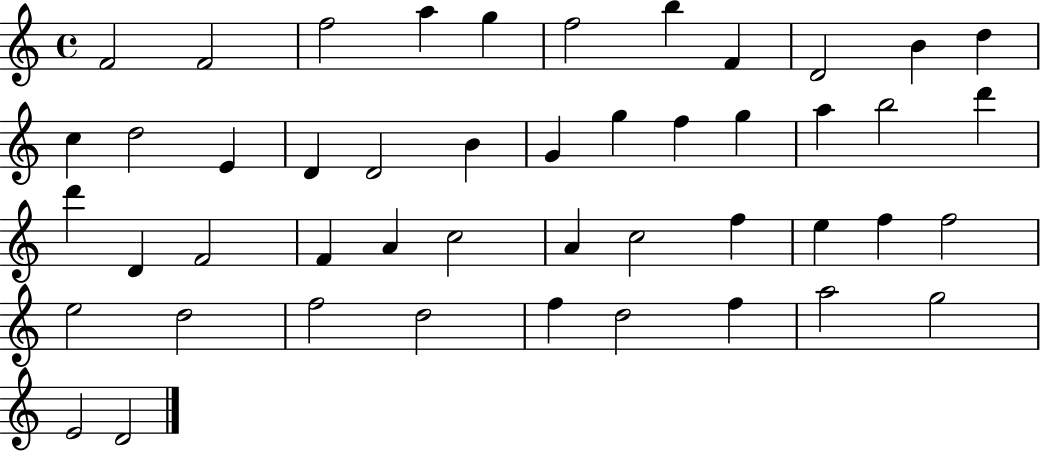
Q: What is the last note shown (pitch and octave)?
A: D4